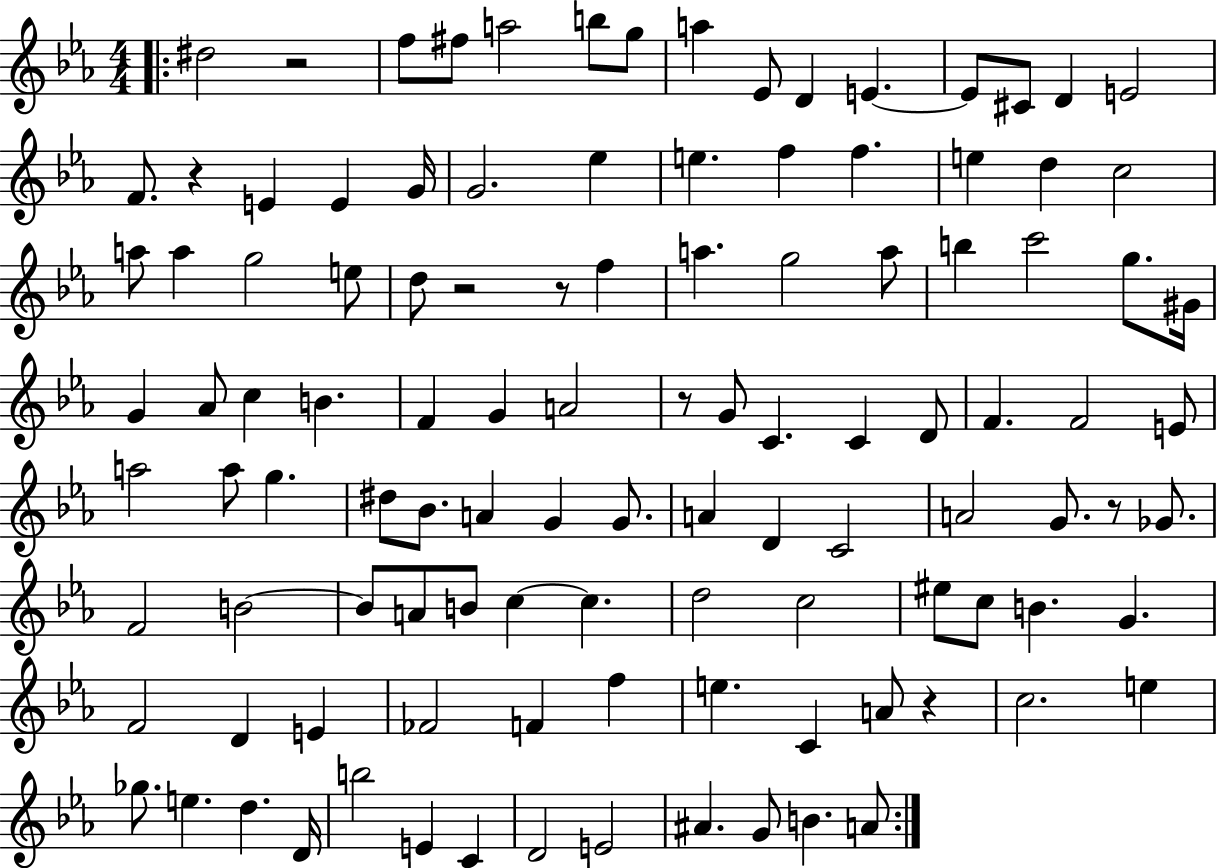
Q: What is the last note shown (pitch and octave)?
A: A4